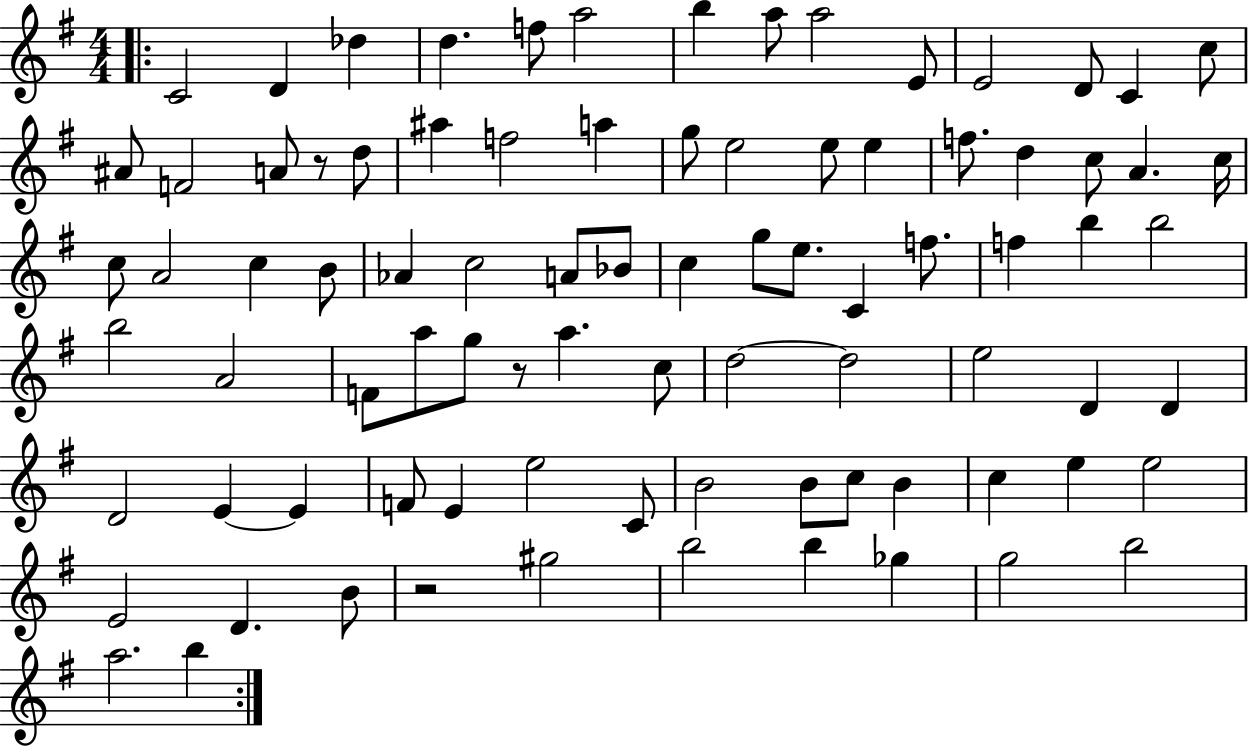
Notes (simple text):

C4/h D4/q Db5/q D5/q. F5/e A5/h B5/q A5/e A5/h E4/e E4/h D4/e C4/q C5/e A#4/e F4/h A4/e R/e D5/e A#5/q F5/h A5/q G5/e E5/h E5/e E5/q F5/e. D5/q C5/e A4/q. C5/s C5/e A4/h C5/q B4/e Ab4/q C5/h A4/e Bb4/e C5/q G5/e E5/e. C4/q F5/e. F5/q B5/q B5/h B5/h A4/h F4/e A5/e G5/e R/e A5/q. C5/e D5/h D5/h E5/h D4/q D4/q D4/h E4/q E4/q F4/e E4/q E5/h C4/e B4/h B4/e C5/e B4/q C5/q E5/q E5/h E4/h D4/q. B4/e R/h G#5/h B5/h B5/q Gb5/q G5/h B5/h A5/h. B5/q